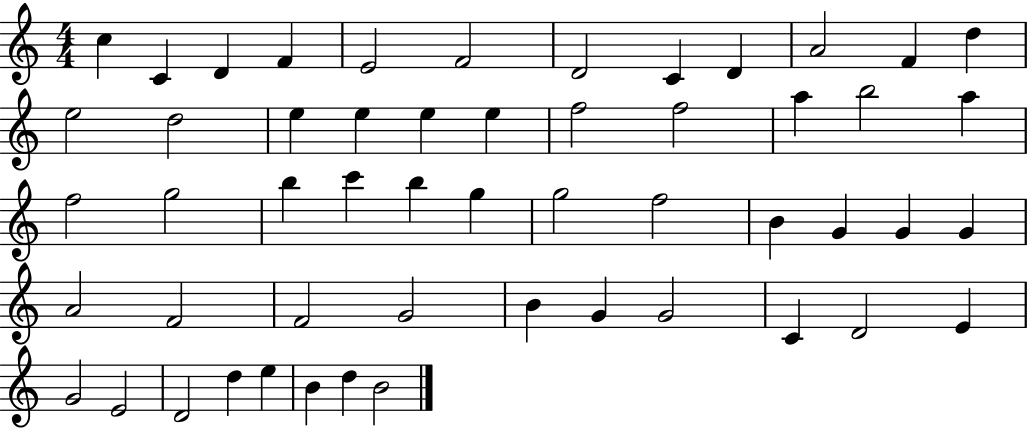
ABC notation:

X:1
T:
M:4/4
L:1/8
K:C
c2 C2 D2 F2 | E4 F4 | D4 C2 D2 | A4 F2 d2 |
e4 d4 | e2 e2 e2 e2 | f4 f4 | a2 b4 a2 |
f4 g4 | b2 c'2 b2 g2 | g4 f4 | B2 G2 G2 G2 |
A4 F4 | F4 G4 | B2 G2 G4 | C2 D4 E2 |
G4 E4 | D4 d2 e2 | B2 d2 B4 |]